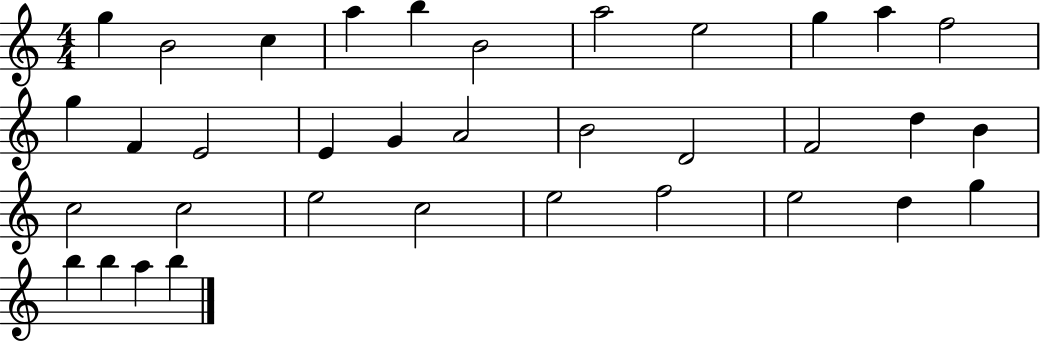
{
  \clef treble
  \numericTimeSignature
  \time 4/4
  \key c \major
  g''4 b'2 c''4 | a''4 b''4 b'2 | a''2 e''2 | g''4 a''4 f''2 | \break g''4 f'4 e'2 | e'4 g'4 a'2 | b'2 d'2 | f'2 d''4 b'4 | \break c''2 c''2 | e''2 c''2 | e''2 f''2 | e''2 d''4 g''4 | \break b''4 b''4 a''4 b''4 | \bar "|."
}